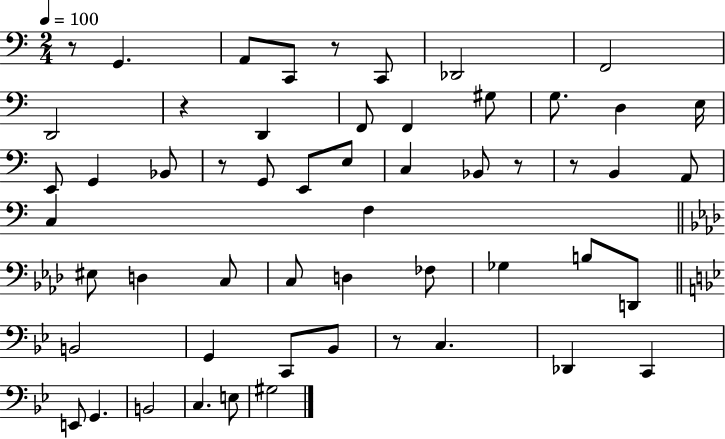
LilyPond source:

{
  \clef bass
  \numericTimeSignature
  \time 2/4
  \key c \major
  \tempo 4 = 100
  r8 g,4. | a,8 c,8 r8 c,8 | des,2 | f,2 | \break d,2 | r4 d,4 | f,8 f,4 gis8 | g8. d4 e16 | \break e,8 g,4 bes,8 | r8 g,8 e,8 e8 | c4 bes,8 r8 | r8 b,4 a,8 | \break c4 f4 | \bar "||" \break \key aes \major eis8 d4 c8 | c8 d4 fes8 | ges4 b8 d,8 | \bar "||" \break \key bes \major b,2 | g,4 c,8 bes,8 | r8 c4. | des,4 c,4 | \break e,8 g,4. | b,2 | c4. e8 | gis2 | \break \bar "|."
}